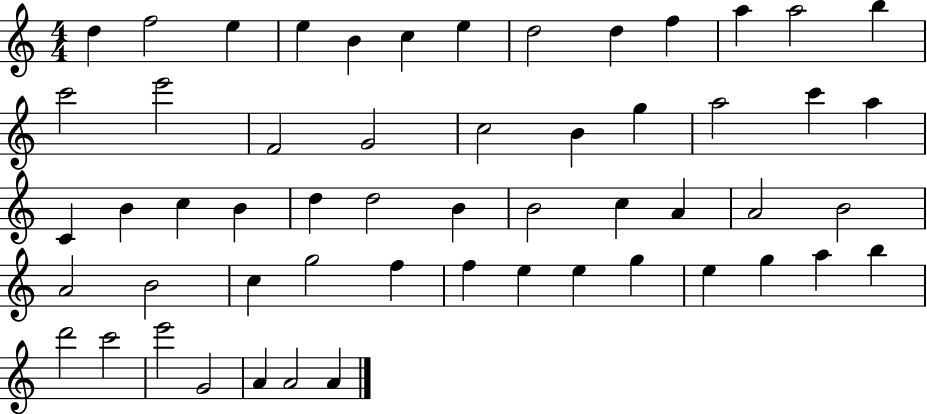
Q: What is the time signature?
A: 4/4